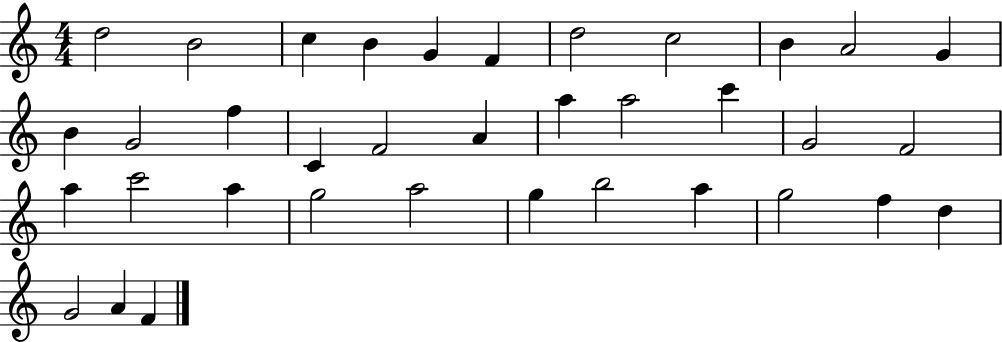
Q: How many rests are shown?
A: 0